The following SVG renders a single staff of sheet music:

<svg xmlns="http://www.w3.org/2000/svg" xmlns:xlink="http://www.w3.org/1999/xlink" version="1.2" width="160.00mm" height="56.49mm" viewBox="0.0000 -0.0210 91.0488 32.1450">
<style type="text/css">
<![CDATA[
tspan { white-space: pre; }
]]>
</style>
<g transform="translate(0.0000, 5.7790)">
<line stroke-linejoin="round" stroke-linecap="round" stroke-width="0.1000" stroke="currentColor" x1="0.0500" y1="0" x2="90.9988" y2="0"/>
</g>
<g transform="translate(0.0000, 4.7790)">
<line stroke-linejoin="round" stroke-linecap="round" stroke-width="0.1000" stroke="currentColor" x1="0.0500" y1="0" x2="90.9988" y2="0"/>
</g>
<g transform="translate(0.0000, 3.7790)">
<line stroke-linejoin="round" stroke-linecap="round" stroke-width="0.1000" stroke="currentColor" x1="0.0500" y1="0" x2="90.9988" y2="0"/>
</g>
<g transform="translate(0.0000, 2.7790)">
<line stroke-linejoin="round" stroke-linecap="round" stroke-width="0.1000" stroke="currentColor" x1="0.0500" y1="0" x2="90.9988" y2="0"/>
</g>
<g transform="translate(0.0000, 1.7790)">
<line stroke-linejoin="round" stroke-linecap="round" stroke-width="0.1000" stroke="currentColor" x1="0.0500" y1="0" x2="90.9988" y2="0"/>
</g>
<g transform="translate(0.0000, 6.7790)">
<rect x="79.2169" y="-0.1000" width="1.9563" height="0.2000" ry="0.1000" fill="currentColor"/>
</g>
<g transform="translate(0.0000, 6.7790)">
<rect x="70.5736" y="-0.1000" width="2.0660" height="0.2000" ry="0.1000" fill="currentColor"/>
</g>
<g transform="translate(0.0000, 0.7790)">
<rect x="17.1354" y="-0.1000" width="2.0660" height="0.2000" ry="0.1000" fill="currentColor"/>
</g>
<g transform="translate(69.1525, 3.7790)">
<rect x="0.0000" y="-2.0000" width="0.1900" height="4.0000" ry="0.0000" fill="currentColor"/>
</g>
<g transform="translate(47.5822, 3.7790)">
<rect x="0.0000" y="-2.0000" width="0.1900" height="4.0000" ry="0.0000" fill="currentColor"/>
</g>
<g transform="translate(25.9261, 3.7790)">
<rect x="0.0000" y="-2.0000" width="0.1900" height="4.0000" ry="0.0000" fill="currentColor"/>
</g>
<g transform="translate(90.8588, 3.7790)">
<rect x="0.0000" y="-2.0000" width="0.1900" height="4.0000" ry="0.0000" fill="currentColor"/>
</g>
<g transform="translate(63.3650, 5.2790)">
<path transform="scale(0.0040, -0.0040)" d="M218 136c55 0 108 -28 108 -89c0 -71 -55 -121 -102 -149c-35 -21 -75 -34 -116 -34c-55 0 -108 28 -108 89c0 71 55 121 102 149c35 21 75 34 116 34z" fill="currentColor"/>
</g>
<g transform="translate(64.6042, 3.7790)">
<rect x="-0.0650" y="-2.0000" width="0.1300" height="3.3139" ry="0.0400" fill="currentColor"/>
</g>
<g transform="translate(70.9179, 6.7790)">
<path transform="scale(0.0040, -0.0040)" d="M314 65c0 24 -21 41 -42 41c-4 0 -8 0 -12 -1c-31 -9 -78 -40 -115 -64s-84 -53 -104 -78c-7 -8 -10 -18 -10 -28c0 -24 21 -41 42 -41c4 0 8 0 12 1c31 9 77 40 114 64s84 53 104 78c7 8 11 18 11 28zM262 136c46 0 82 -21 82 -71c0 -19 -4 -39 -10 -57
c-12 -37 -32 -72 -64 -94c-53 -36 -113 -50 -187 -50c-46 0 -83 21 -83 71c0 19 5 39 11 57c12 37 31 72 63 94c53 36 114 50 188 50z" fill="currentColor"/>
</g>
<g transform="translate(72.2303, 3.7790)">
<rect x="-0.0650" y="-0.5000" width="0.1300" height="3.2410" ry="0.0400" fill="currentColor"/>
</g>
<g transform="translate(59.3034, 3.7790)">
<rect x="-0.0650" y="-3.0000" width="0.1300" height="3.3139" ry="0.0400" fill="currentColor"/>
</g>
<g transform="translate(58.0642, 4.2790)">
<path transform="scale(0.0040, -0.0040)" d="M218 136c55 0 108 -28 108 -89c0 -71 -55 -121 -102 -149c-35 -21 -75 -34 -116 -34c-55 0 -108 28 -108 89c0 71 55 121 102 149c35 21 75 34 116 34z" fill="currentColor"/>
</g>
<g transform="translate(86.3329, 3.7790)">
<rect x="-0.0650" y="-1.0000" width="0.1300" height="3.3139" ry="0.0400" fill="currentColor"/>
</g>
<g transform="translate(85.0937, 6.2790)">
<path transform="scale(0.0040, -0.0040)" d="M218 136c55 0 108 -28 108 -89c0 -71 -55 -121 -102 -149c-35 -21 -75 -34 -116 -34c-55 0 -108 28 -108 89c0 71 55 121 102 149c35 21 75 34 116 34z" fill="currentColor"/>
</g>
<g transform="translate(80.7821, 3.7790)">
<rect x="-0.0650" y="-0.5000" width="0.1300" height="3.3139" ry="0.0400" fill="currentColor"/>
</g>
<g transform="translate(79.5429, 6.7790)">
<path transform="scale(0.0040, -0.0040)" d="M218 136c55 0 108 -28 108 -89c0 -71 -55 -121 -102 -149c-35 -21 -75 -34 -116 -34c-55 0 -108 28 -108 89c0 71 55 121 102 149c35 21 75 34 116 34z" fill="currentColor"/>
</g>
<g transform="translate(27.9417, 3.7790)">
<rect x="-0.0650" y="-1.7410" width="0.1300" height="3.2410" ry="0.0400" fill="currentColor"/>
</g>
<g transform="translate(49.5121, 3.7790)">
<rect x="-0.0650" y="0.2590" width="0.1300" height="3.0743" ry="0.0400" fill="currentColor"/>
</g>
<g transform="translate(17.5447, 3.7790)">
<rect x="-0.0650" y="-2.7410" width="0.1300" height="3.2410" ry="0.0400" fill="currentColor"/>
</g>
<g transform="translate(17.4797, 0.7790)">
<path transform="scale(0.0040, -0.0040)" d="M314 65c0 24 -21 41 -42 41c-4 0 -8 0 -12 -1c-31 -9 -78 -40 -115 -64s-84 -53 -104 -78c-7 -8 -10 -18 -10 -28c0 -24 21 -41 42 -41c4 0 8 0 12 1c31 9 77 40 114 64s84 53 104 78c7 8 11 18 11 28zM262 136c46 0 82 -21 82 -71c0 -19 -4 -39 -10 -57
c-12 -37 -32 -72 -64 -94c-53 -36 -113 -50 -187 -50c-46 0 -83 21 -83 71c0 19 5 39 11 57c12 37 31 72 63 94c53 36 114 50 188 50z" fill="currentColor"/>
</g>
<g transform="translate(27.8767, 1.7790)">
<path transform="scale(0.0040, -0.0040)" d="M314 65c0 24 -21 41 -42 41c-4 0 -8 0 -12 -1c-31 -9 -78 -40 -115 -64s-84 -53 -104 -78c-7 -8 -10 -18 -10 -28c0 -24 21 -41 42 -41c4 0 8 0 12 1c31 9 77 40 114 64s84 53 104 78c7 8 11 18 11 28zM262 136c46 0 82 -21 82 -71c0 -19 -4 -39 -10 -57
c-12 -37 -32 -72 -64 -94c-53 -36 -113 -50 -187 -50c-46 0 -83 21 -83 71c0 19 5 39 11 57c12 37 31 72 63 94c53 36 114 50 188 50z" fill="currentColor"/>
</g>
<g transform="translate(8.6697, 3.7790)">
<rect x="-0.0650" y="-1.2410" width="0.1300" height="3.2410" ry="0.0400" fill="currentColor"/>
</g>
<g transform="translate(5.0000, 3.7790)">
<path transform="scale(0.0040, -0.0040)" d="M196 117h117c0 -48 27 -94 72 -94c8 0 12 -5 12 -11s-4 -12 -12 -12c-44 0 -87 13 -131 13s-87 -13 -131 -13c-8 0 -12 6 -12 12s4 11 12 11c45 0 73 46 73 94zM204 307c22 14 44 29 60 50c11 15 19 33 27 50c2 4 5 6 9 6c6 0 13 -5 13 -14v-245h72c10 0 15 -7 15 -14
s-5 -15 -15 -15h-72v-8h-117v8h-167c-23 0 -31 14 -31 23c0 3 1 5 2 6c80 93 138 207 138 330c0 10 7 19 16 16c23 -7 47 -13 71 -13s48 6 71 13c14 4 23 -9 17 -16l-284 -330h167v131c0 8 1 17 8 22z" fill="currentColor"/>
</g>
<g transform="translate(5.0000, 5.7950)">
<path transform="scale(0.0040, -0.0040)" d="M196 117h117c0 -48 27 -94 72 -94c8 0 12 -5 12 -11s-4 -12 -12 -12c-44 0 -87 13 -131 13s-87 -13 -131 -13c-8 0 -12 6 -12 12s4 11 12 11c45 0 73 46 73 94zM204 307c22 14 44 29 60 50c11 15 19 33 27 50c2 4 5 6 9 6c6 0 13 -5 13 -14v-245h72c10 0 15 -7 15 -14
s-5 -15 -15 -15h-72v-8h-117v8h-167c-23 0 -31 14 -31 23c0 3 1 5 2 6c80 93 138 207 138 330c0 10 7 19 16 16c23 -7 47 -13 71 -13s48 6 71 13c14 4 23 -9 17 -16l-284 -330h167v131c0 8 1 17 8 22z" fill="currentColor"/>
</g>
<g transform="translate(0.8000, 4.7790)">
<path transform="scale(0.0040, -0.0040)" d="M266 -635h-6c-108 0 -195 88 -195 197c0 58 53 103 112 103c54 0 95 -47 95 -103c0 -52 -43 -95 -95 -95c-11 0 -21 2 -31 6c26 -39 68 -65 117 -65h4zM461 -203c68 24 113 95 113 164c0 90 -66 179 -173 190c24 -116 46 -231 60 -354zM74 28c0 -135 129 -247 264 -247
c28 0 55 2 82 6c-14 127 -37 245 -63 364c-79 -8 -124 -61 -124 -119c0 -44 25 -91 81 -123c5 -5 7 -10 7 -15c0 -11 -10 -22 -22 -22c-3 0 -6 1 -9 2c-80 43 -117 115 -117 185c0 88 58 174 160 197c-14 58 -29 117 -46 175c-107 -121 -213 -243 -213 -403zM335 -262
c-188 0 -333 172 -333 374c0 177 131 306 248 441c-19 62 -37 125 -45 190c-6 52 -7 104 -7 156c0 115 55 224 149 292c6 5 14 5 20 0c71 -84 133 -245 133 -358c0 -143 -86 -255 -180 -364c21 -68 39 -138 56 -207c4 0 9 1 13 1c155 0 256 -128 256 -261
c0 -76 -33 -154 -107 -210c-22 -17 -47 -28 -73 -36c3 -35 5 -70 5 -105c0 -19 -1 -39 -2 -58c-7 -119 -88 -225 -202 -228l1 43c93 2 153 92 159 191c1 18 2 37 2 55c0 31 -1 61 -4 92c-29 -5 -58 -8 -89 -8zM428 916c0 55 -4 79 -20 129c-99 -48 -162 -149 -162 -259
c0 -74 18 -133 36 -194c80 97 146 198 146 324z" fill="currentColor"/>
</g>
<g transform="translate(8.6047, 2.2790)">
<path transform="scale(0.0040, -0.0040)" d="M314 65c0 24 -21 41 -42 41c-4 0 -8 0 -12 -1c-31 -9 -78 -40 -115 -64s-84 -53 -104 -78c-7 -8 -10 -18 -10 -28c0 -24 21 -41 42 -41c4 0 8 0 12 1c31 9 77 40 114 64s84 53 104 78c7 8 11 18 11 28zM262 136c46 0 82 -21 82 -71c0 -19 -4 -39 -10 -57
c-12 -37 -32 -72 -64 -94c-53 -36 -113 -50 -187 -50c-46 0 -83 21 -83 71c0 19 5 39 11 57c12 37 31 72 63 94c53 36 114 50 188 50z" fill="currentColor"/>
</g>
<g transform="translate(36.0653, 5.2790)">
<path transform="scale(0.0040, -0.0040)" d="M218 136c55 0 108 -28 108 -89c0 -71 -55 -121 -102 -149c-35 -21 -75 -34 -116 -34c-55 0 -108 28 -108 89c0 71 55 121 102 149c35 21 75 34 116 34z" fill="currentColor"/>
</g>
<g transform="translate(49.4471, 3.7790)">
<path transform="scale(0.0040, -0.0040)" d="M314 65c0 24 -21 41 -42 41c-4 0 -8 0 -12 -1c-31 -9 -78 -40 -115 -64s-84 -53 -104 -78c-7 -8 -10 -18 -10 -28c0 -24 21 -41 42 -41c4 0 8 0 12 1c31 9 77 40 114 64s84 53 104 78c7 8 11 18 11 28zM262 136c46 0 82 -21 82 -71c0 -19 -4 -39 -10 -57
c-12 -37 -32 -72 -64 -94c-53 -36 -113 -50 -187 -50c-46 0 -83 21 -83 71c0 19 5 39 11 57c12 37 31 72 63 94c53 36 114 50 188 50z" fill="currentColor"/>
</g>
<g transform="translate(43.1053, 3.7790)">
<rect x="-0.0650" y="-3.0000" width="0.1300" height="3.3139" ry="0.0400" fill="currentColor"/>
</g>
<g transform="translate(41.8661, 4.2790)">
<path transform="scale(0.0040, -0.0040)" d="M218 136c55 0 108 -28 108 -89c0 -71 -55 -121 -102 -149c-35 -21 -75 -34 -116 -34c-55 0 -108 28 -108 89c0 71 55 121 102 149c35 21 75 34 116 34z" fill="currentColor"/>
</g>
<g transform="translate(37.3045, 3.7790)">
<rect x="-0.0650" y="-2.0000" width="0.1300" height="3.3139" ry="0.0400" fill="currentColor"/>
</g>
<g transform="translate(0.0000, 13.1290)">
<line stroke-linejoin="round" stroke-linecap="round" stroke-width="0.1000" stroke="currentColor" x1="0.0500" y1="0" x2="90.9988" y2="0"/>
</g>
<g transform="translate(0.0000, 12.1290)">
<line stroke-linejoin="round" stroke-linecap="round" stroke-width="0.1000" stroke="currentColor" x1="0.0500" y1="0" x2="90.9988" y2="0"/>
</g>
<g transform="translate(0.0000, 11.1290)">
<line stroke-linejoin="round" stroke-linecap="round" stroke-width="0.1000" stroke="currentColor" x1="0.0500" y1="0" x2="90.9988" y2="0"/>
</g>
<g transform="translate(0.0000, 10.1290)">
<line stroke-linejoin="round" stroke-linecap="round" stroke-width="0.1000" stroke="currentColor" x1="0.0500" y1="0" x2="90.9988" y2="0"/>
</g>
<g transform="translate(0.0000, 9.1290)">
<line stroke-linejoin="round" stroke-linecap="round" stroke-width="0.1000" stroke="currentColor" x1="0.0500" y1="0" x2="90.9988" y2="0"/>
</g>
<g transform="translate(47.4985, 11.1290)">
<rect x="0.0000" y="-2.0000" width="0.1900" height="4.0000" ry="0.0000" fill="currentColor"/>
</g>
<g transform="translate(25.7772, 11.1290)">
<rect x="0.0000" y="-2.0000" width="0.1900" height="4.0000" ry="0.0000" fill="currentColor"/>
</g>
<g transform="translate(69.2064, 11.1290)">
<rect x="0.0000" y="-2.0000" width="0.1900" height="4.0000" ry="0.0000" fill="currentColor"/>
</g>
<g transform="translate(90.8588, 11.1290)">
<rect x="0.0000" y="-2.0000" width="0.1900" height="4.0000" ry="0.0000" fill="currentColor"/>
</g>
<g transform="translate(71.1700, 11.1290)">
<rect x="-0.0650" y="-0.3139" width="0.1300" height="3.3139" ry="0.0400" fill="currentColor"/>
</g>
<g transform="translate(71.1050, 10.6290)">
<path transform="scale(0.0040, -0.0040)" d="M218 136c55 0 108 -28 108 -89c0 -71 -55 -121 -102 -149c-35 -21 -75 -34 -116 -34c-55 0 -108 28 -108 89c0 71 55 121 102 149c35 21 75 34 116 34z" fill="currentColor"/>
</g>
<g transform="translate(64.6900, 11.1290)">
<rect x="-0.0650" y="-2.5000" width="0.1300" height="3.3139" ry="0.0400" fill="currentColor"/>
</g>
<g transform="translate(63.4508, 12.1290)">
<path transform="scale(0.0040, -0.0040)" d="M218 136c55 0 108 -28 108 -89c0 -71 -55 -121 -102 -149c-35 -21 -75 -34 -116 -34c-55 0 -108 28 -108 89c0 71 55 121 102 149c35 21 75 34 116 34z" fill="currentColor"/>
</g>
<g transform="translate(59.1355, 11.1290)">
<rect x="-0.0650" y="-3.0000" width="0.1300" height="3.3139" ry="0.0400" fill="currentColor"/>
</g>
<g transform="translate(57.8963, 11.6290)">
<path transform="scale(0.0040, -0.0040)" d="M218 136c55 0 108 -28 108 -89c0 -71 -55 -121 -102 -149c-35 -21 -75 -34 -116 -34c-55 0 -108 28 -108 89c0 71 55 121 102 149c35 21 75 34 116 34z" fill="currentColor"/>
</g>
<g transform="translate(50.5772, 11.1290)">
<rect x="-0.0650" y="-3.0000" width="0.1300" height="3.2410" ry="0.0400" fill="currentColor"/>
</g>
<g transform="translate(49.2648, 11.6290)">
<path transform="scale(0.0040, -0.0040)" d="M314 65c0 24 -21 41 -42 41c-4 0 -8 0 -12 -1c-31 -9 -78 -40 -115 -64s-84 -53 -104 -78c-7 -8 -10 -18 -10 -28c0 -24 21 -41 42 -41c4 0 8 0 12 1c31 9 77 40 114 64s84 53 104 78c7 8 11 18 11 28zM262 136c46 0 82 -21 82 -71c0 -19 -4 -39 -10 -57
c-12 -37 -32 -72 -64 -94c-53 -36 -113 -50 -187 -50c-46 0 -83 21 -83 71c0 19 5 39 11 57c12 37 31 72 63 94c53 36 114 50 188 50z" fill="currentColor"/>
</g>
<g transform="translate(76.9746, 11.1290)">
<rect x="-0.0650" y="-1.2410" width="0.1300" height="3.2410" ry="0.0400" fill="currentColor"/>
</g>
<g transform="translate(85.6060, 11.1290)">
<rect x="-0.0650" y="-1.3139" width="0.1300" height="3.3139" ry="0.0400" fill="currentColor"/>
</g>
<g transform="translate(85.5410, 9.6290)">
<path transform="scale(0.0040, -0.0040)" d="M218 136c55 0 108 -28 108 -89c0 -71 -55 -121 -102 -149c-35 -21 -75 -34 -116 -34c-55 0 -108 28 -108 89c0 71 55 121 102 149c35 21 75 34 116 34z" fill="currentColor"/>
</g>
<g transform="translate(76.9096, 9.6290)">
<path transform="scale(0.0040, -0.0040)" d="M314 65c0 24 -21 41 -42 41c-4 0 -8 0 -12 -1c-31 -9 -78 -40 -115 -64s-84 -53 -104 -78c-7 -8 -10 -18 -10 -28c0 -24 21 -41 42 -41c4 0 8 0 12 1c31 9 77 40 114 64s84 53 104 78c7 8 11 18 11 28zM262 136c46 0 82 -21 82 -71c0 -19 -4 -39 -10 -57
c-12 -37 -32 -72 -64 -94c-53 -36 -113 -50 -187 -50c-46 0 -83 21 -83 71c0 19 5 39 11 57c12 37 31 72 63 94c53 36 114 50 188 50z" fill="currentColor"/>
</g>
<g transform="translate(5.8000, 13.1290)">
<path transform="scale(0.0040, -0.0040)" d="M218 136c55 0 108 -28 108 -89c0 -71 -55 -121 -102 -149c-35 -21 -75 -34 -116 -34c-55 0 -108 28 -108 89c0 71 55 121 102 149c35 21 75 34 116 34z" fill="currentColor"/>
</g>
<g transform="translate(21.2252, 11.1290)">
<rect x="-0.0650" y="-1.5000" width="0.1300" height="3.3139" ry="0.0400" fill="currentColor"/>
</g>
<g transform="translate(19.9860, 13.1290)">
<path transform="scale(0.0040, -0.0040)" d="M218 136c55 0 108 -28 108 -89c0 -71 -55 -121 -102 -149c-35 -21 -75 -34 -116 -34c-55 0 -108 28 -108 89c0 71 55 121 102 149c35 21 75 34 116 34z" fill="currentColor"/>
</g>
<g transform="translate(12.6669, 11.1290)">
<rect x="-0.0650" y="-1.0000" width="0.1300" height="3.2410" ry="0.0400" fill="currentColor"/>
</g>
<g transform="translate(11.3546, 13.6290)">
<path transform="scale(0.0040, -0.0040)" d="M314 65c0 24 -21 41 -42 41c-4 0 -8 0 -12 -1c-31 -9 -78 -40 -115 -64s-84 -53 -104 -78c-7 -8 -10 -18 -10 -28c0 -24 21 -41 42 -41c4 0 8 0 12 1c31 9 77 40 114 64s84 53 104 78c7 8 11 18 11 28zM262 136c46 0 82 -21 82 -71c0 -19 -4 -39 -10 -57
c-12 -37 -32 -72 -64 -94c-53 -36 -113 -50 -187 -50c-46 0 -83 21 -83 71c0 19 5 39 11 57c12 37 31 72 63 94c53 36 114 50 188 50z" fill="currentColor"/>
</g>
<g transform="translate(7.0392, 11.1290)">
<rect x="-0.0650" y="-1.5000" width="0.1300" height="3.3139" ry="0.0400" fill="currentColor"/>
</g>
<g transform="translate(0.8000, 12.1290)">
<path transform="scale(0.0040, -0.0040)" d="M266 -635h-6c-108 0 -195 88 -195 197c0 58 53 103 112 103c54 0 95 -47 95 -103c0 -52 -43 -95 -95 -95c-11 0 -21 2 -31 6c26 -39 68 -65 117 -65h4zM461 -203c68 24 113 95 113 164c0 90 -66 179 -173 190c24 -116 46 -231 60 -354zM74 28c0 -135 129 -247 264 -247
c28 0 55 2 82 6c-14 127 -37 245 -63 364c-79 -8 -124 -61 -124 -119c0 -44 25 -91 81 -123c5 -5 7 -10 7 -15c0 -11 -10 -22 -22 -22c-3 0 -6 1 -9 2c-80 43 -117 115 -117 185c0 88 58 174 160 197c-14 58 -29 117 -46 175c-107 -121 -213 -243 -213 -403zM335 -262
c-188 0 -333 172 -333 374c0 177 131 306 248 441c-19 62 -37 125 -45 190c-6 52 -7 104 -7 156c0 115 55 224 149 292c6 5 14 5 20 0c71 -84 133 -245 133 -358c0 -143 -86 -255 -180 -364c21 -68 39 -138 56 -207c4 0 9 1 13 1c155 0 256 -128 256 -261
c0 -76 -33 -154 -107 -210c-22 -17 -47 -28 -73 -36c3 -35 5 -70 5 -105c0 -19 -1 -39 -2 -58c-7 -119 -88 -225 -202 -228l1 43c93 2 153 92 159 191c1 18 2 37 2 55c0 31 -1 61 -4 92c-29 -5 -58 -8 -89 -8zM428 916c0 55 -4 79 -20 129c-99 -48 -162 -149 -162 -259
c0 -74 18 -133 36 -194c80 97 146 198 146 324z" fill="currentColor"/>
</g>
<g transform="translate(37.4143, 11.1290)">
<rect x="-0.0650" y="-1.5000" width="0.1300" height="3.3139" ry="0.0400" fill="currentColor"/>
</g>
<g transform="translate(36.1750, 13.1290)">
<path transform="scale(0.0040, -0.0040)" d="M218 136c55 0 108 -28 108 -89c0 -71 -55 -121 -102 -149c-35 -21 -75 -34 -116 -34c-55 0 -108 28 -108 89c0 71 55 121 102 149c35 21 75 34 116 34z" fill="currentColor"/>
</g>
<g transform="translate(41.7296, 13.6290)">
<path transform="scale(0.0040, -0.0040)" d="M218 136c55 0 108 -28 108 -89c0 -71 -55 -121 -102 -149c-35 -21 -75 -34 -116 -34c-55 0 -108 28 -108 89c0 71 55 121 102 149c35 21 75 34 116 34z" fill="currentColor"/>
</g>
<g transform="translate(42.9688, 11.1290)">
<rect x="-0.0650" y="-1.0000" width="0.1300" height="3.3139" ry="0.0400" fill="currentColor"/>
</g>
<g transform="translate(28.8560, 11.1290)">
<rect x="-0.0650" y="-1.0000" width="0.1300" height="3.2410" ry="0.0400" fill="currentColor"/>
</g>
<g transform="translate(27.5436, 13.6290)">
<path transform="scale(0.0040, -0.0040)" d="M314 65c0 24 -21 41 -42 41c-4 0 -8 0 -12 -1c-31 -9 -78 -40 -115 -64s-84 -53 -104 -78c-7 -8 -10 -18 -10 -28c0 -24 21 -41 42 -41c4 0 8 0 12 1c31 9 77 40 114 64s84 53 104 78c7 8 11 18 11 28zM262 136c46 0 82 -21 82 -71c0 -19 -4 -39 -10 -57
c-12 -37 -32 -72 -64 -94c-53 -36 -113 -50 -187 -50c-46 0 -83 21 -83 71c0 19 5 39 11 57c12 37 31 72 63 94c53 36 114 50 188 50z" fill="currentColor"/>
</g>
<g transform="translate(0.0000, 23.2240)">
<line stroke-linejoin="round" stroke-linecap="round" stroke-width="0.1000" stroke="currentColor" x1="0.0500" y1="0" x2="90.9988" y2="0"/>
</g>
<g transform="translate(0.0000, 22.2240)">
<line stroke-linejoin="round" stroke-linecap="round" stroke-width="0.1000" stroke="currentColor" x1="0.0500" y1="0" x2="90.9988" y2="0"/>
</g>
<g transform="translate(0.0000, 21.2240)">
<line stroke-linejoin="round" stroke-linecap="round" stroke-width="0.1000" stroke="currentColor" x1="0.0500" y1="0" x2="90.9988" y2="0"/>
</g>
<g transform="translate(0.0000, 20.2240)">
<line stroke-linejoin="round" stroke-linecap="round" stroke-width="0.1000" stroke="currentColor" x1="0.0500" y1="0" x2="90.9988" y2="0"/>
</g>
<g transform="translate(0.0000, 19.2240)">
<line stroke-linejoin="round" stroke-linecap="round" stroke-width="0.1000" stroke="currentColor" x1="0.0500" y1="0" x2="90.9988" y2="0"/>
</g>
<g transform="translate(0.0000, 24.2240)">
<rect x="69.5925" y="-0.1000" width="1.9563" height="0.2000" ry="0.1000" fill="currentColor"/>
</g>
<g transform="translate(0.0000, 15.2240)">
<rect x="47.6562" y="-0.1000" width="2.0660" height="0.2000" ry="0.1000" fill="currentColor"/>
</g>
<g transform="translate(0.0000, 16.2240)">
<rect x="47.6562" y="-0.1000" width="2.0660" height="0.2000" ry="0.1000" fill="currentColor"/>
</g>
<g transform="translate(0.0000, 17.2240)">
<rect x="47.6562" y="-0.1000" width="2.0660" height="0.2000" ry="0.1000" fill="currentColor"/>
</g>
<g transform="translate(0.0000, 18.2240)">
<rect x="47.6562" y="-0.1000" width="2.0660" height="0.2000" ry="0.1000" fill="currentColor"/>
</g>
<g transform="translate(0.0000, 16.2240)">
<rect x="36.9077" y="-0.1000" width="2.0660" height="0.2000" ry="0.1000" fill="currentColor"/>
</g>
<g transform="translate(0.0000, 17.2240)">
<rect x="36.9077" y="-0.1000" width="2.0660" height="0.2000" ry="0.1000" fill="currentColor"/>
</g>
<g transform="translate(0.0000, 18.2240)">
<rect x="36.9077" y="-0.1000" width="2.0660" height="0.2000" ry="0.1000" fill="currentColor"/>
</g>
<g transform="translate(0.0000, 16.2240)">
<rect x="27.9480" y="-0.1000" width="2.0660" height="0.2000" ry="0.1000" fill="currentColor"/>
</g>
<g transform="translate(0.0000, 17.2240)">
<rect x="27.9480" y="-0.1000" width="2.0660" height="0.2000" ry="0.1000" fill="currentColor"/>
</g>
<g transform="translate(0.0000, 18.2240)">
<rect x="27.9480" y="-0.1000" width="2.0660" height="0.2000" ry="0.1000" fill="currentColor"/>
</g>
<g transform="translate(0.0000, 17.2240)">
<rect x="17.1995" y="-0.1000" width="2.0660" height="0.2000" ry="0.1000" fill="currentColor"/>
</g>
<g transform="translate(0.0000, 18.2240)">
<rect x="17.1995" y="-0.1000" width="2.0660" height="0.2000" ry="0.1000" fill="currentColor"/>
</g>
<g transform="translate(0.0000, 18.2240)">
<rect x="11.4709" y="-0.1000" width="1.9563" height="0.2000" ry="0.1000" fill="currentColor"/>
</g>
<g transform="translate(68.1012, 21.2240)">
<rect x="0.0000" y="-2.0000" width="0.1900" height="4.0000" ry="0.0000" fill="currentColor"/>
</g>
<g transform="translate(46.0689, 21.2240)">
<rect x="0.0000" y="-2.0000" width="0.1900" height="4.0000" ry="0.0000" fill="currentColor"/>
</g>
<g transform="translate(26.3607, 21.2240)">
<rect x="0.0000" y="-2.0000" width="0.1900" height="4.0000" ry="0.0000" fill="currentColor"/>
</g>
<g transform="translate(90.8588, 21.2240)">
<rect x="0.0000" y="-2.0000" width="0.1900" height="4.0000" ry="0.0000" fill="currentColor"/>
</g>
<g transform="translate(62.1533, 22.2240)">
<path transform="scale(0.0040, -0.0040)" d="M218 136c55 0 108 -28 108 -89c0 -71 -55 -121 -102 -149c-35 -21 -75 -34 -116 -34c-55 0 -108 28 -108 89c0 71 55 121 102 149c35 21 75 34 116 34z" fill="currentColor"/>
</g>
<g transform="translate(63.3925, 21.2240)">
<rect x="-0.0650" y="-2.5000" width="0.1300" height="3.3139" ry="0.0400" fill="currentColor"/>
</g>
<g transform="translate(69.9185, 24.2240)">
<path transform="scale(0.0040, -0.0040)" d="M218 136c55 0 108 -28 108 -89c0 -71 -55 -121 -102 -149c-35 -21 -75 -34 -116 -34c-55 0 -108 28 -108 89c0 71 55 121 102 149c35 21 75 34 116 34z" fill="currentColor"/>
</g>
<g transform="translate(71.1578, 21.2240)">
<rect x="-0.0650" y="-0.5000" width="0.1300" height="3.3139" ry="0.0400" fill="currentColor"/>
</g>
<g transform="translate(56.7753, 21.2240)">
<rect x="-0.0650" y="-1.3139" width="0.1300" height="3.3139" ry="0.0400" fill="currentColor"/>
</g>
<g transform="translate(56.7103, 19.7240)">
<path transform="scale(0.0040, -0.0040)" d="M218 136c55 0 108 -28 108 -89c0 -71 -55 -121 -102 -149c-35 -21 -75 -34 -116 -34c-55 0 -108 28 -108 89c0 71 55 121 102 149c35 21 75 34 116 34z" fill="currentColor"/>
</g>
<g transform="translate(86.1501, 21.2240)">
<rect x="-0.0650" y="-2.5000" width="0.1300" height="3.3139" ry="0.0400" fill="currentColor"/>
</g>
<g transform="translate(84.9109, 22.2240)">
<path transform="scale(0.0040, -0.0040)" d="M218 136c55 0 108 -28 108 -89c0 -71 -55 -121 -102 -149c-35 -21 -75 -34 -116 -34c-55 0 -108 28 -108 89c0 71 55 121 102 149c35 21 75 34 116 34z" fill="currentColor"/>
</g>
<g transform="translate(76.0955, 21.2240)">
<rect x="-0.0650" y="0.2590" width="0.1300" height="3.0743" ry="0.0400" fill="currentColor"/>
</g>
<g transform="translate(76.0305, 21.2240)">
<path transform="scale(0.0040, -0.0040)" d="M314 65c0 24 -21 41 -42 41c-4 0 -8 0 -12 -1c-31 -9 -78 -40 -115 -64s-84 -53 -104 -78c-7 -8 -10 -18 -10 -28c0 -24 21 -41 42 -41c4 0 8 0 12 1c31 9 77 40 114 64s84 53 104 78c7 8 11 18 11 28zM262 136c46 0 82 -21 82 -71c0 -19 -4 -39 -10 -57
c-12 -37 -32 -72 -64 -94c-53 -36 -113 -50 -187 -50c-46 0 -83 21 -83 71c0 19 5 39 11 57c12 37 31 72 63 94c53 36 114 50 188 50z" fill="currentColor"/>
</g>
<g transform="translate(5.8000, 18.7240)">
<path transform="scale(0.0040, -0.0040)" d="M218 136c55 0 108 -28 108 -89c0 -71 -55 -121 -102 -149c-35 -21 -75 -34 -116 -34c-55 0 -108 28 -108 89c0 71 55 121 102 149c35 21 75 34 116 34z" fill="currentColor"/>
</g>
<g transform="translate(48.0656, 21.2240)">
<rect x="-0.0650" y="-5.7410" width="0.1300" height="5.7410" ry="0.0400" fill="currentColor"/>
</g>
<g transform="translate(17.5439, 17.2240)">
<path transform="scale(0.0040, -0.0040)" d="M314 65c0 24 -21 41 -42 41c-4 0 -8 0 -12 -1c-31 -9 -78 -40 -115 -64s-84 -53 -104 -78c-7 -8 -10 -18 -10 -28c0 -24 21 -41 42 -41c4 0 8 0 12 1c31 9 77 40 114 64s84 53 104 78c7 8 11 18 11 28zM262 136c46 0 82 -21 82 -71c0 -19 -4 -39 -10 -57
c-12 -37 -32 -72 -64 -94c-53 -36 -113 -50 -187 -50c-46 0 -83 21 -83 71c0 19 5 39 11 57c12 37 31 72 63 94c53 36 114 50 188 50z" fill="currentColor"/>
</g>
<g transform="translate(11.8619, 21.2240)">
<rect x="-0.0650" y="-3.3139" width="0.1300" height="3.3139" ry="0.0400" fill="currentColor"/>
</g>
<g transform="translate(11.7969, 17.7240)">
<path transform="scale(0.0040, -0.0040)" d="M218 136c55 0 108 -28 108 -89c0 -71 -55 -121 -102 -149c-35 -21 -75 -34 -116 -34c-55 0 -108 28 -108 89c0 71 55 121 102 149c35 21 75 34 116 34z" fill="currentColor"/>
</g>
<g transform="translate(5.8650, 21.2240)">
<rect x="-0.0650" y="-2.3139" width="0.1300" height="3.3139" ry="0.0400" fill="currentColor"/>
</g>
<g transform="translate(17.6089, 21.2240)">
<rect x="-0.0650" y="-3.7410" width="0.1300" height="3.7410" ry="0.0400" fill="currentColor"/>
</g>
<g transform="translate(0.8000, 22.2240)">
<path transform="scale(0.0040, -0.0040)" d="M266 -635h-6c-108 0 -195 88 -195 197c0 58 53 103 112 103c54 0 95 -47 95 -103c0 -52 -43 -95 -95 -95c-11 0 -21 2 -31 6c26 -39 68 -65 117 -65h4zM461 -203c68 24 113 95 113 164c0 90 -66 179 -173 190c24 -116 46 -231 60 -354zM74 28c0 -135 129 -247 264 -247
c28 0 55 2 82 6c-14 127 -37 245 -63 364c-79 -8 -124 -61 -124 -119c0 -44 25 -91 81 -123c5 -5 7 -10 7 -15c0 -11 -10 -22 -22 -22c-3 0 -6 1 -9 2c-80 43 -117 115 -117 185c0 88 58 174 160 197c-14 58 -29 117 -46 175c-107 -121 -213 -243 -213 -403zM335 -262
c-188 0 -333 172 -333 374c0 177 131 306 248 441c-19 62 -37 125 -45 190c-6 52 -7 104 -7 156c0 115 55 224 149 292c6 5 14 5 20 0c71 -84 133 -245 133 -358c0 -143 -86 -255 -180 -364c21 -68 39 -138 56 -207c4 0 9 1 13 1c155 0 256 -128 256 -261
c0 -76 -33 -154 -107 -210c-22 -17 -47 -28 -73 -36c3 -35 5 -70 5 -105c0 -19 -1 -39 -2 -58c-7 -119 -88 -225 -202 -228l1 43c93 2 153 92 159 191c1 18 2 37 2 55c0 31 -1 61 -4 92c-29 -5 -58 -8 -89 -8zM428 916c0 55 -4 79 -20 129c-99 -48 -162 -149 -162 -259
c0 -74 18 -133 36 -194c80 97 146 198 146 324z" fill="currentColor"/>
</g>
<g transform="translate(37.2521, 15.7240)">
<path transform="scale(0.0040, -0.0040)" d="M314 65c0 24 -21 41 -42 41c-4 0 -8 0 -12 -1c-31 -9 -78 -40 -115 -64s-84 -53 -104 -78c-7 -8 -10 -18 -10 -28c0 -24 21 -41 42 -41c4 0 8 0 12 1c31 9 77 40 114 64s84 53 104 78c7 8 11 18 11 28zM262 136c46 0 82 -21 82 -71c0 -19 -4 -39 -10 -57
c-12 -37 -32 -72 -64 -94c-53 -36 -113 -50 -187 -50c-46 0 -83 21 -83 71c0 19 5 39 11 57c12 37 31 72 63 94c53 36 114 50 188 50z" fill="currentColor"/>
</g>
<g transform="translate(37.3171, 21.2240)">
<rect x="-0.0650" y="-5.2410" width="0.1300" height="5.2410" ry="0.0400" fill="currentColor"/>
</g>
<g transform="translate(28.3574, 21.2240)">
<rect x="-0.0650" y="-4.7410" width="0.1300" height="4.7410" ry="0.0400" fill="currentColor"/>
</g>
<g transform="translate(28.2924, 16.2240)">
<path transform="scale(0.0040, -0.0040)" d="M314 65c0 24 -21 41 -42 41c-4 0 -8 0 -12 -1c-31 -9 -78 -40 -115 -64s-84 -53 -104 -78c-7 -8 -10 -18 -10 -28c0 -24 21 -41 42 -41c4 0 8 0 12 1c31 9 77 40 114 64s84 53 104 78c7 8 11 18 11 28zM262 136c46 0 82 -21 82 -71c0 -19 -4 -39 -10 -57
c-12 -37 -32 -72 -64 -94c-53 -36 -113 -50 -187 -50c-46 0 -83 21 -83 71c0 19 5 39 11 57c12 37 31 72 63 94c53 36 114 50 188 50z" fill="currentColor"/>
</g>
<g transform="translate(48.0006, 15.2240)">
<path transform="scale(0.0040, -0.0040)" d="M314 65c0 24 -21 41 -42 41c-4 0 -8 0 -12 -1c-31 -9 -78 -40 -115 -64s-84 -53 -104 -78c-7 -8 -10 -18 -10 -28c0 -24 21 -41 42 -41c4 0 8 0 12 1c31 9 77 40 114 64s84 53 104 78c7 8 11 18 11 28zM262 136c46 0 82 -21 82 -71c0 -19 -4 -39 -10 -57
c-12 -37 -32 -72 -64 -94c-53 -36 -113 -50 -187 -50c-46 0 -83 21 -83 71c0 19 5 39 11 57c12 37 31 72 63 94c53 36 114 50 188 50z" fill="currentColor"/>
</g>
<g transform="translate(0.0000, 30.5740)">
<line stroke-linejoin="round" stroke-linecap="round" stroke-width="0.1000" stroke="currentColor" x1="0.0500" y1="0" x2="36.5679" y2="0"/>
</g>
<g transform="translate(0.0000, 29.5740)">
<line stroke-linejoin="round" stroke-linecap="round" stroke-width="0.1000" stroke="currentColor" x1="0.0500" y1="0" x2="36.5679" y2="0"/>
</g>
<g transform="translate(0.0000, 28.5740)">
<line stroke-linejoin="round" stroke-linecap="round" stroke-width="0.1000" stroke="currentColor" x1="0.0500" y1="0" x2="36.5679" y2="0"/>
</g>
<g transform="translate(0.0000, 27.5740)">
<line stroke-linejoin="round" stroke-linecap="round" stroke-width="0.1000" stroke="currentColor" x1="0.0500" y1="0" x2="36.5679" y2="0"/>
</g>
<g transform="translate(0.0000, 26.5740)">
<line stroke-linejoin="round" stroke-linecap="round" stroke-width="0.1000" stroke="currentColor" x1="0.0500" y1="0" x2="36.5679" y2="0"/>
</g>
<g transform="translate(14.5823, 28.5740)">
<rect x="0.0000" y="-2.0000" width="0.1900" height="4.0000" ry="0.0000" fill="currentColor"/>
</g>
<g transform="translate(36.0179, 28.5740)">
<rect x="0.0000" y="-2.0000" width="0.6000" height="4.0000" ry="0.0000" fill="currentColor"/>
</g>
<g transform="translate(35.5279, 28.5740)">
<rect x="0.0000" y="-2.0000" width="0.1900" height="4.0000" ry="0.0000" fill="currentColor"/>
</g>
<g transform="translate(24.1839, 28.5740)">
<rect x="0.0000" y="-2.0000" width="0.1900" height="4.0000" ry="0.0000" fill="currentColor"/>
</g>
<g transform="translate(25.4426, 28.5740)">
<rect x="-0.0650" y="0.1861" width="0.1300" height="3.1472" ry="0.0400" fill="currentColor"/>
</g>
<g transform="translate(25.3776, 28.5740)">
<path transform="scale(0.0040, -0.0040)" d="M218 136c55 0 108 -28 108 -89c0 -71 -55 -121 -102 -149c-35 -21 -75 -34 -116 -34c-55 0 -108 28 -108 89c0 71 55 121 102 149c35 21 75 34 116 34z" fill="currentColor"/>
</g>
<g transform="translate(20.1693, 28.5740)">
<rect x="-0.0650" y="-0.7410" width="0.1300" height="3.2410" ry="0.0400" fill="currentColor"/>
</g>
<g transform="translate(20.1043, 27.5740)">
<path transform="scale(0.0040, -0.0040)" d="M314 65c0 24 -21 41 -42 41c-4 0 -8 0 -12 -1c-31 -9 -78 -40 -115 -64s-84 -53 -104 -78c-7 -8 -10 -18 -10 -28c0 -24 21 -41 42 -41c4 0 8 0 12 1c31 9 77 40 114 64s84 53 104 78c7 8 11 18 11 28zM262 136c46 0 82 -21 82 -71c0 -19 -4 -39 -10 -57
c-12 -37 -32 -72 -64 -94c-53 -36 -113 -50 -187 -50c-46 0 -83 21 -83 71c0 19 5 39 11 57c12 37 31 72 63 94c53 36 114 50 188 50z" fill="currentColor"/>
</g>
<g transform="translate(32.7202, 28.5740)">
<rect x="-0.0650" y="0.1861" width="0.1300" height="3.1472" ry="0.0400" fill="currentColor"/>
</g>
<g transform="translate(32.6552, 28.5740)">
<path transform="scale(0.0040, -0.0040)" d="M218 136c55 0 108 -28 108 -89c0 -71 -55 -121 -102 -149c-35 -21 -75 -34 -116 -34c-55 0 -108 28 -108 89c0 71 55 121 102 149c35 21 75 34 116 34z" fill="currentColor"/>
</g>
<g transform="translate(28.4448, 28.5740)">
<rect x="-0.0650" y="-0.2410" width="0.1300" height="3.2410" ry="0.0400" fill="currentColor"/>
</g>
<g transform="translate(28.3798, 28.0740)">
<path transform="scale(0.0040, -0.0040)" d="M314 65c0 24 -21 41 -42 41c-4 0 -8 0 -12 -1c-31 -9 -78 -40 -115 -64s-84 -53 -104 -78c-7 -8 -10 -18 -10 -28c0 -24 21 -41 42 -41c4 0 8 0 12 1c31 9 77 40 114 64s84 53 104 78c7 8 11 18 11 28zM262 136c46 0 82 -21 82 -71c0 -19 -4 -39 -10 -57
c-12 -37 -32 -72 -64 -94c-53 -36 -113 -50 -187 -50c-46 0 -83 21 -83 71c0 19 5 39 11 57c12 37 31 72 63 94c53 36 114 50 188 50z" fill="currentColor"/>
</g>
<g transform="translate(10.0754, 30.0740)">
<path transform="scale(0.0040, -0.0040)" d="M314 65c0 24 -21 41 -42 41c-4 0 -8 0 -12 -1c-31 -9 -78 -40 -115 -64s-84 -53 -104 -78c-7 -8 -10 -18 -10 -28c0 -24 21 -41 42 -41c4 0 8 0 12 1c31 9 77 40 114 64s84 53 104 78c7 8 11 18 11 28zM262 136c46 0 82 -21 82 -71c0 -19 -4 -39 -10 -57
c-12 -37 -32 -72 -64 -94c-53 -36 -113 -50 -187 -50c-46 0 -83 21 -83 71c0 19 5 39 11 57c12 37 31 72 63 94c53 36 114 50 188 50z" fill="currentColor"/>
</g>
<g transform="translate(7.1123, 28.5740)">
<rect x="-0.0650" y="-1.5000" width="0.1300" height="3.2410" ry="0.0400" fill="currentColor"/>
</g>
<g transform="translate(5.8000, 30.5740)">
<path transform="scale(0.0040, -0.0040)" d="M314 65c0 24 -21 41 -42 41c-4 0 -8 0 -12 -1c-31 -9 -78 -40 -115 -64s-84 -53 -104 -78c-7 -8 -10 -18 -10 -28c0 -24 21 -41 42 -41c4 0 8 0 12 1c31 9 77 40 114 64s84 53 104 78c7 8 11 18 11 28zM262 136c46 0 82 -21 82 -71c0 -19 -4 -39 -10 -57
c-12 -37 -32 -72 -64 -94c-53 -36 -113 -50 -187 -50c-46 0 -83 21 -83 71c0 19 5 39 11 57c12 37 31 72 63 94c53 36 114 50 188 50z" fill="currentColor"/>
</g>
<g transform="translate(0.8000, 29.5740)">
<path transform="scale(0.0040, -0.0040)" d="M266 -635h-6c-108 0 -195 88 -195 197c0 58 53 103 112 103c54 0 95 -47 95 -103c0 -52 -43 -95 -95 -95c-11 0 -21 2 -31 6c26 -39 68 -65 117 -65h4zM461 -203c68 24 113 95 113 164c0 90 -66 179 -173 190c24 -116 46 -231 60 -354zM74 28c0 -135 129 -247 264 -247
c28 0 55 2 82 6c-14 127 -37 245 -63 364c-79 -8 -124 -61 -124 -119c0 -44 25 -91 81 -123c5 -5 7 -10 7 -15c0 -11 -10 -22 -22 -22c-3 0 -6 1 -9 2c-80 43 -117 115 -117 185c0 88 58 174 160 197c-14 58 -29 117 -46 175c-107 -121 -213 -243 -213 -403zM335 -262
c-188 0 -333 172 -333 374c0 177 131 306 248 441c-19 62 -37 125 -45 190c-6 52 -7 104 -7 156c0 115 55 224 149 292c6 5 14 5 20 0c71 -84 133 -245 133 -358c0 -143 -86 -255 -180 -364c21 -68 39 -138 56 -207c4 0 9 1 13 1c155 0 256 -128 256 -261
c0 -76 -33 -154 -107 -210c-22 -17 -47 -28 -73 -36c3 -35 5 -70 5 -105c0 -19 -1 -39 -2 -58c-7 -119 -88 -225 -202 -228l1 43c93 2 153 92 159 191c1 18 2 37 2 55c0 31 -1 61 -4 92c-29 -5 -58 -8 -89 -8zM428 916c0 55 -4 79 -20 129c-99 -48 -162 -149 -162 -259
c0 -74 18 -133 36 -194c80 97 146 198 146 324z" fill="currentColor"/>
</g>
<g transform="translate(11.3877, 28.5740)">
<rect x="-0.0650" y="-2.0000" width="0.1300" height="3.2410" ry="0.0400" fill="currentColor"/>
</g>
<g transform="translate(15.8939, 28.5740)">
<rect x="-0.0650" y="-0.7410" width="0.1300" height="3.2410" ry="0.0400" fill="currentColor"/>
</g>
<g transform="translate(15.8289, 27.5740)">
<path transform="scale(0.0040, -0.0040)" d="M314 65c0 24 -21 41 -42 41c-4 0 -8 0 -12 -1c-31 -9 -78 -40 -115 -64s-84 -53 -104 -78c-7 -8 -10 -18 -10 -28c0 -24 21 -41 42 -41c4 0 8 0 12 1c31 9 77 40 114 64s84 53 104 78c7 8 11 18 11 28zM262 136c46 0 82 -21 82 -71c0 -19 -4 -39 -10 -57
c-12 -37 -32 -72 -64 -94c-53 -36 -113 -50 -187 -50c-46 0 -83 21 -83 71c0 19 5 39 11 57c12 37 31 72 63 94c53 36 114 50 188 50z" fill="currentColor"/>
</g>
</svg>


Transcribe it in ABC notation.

X:1
T:
M:4/4
L:1/8
K:C
e4 a4 | f4 F2 A2 | B4 A2 F2 | C4 C2 D2 |
E2 D4 E2 | D4 E2 D2 | A4 A2 G2 | c2 e4 e2 |
g2 b2 c'4 | e'4 f'4 | g'4 e2 G2 | C2 B4 G2 |
E4 F4 | d4 d4 | B2 c4 B2 |]